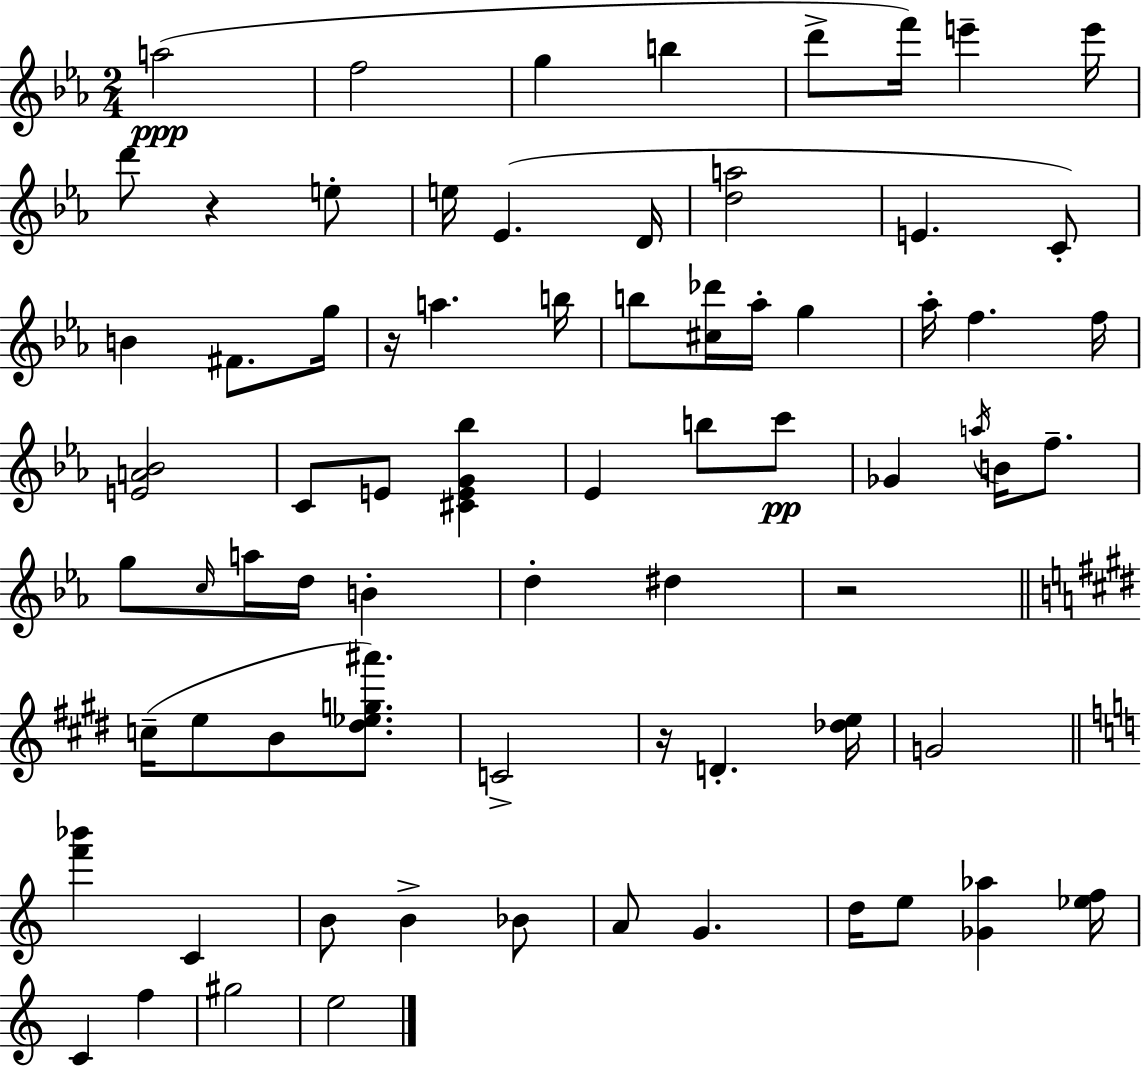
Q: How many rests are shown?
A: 4